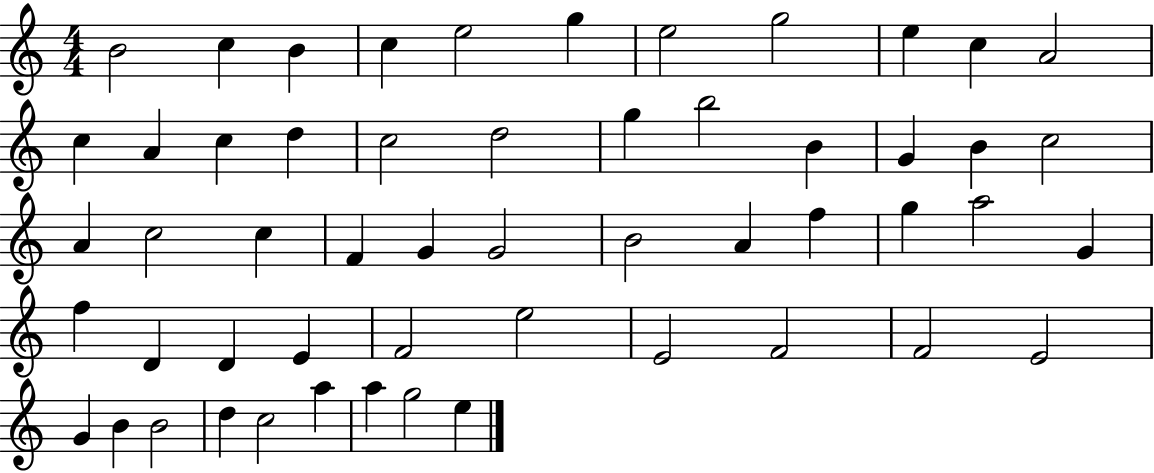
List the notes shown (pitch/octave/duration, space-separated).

B4/h C5/q B4/q C5/q E5/h G5/q E5/h G5/h E5/q C5/q A4/h C5/q A4/q C5/q D5/q C5/h D5/h G5/q B5/h B4/q G4/q B4/q C5/h A4/q C5/h C5/q F4/q G4/q G4/h B4/h A4/q F5/q G5/q A5/h G4/q F5/q D4/q D4/q E4/q F4/h E5/h E4/h F4/h F4/h E4/h G4/q B4/q B4/h D5/q C5/h A5/q A5/q G5/h E5/q